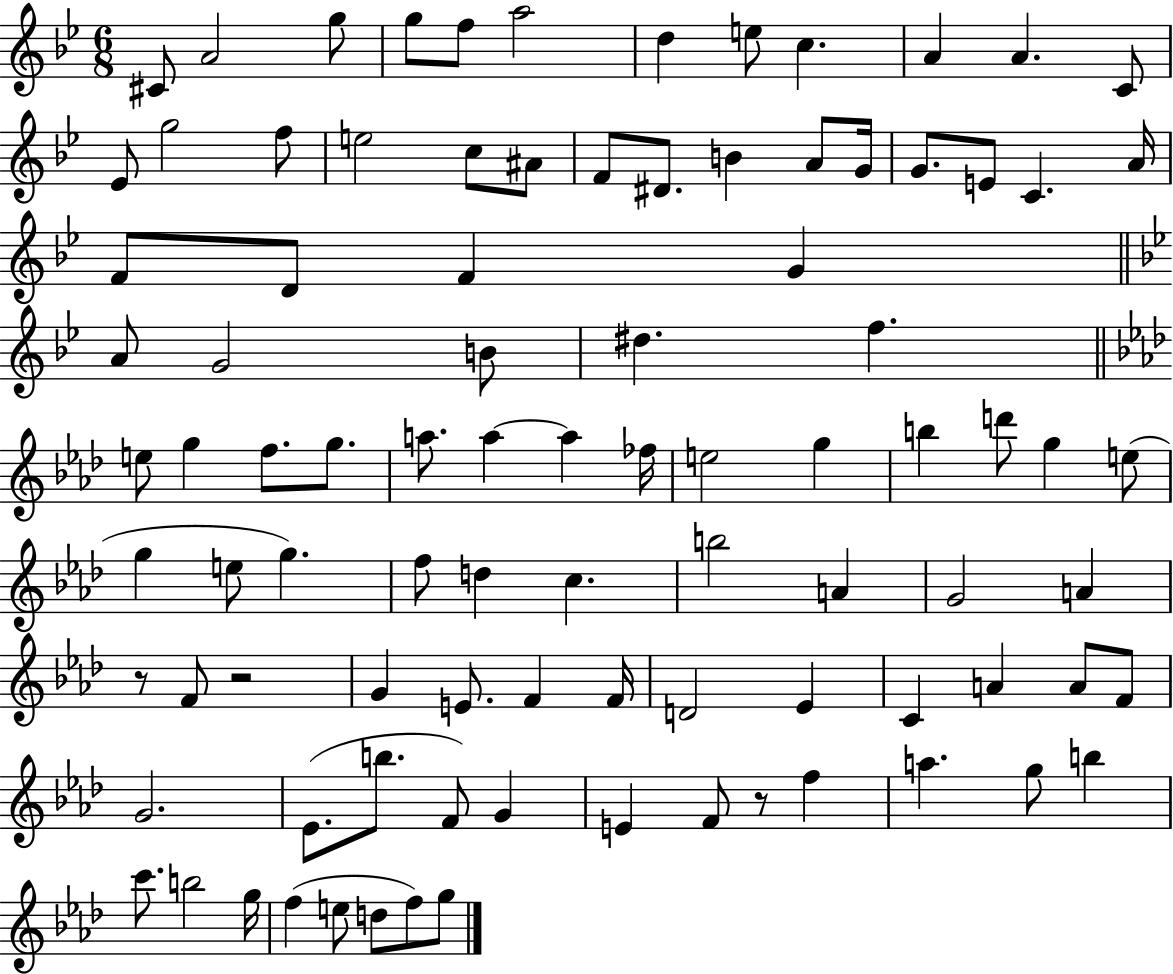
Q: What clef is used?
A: treble